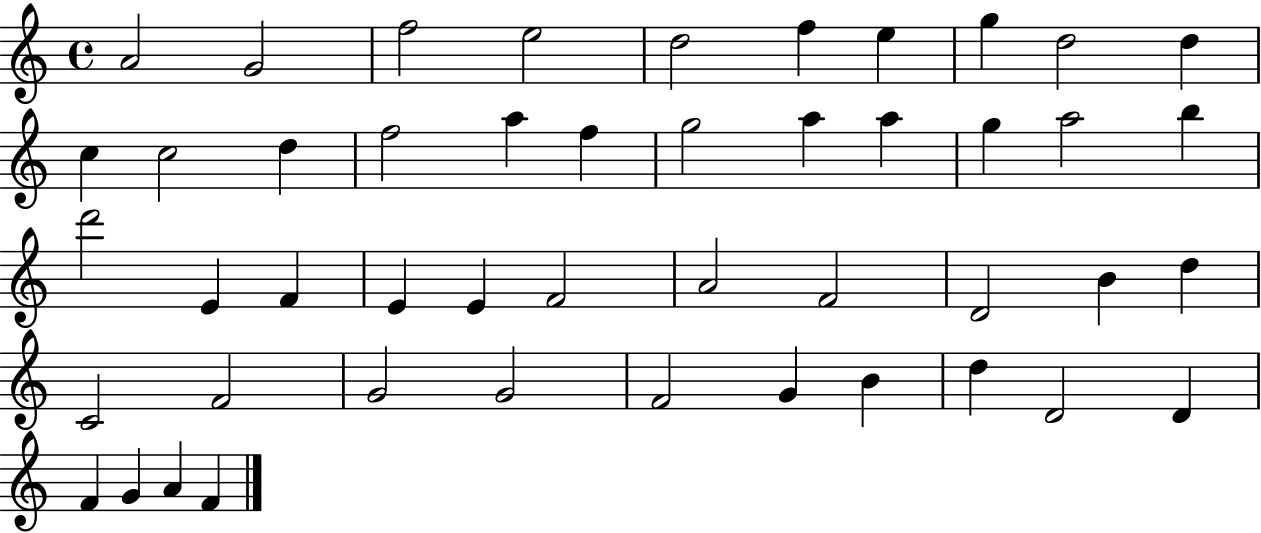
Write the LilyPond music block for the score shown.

{
  \clef treble
  \time 4/4
  \defaultTimeSignature
  \key c \major
  a'2 g'2 | f''2 e''2 | d''2 f''4 e''4 | g''4 d''2 d''4 | \break c''4 c''2 d''4 | f''2 a''4 f''4 | g''2 a''4 a''4 | g''4 a''2 b''4 | \break d'''2 e'4 f'4 | e'4 e'4 f'2 | a'2 f'2 | d'2 b'4 d''4 | \break c'2 f'2 | g'2 g'2 | f'2 g'4 b'4 | d''4 d'2 d'4 | \break f'4 g'4 a'4 f'4 | \bar "|."
}